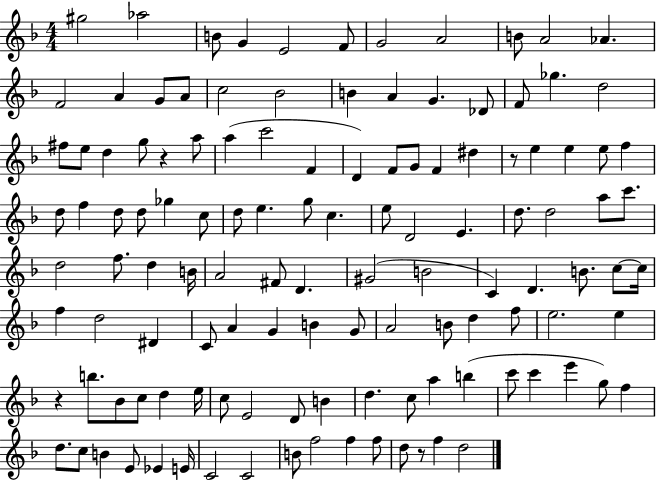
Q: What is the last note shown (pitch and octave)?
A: D5